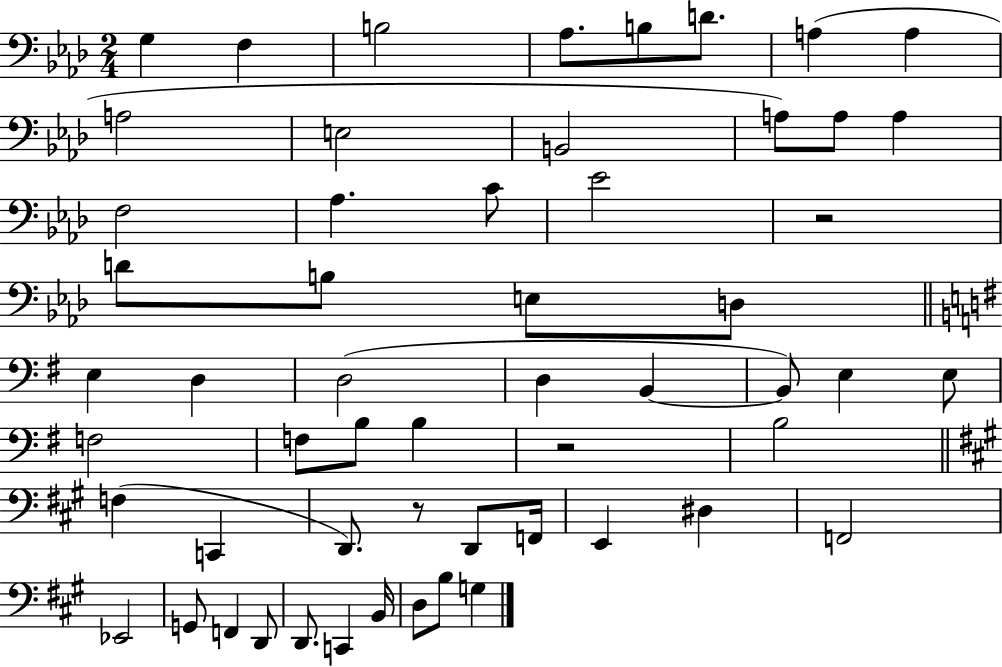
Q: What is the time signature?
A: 2/4